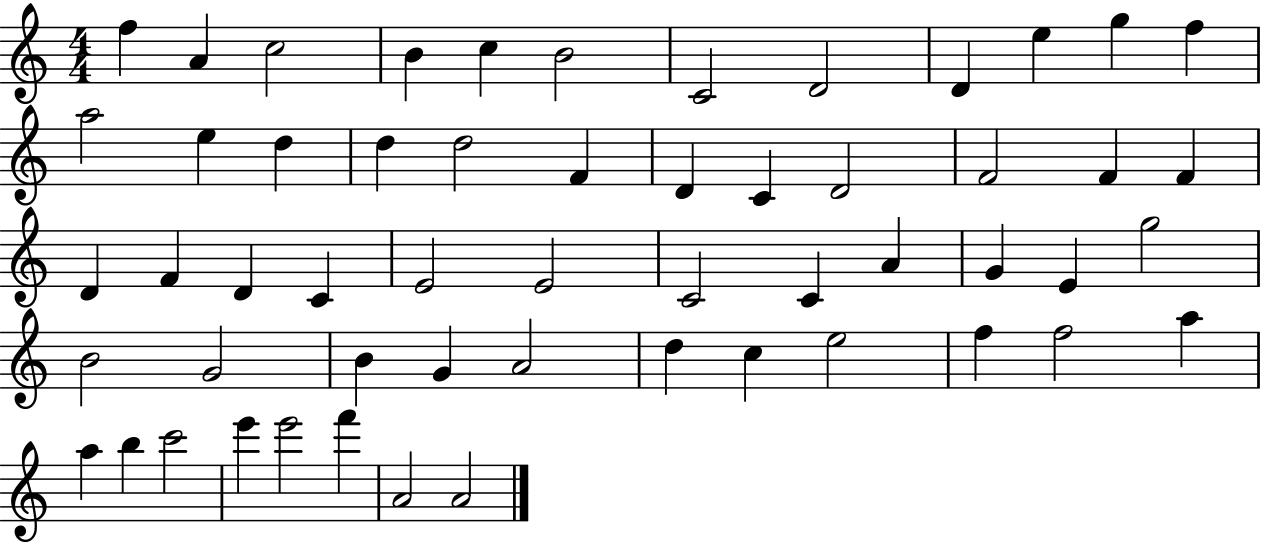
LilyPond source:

{
  \clef treble
  \numericTimeSignature
  \time 4/4
  \key c \major
  f''4 a'4 c''2 | b'4 c''4 b'2 | c'2 d'2 | d'4 e''4 g''4 f''4 | \break a''2 e''4 d''4 | d''4 d''2 f'4 | d'4 c'4 d'2 | f'2 f'4 f'4 | \break d'4 f'4 d'4 c'4 | e'2 e'2 | c'2 c'4 a'4 | g'4 e'4 g''2 | \break b'2 g'2 | b'4 g'4 a'2 | d''4 c''4 e''2 | f''4 f''2 a''4 | \break a''4 b''4 c'''2 | e'''4 e'''2 f'''4 | a'2 a'2 | \bar "|."
}